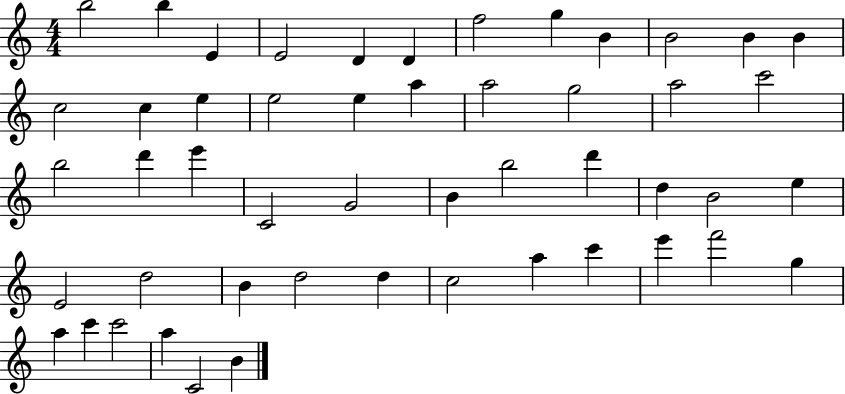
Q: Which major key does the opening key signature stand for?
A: C major